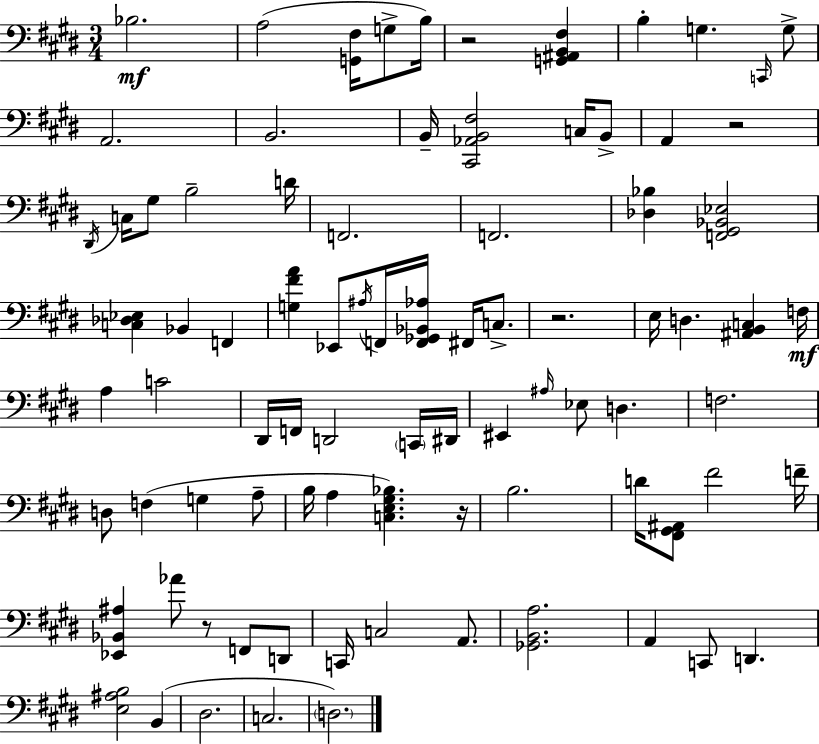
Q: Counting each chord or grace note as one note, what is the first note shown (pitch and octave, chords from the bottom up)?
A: Bb3